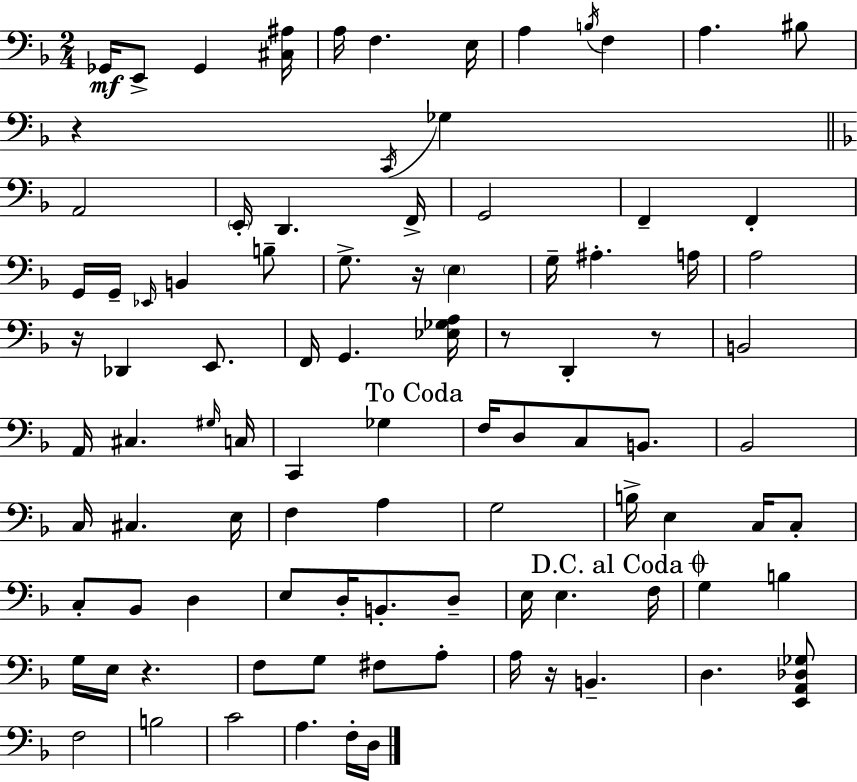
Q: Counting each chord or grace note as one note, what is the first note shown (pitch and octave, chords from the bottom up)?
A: Gb2